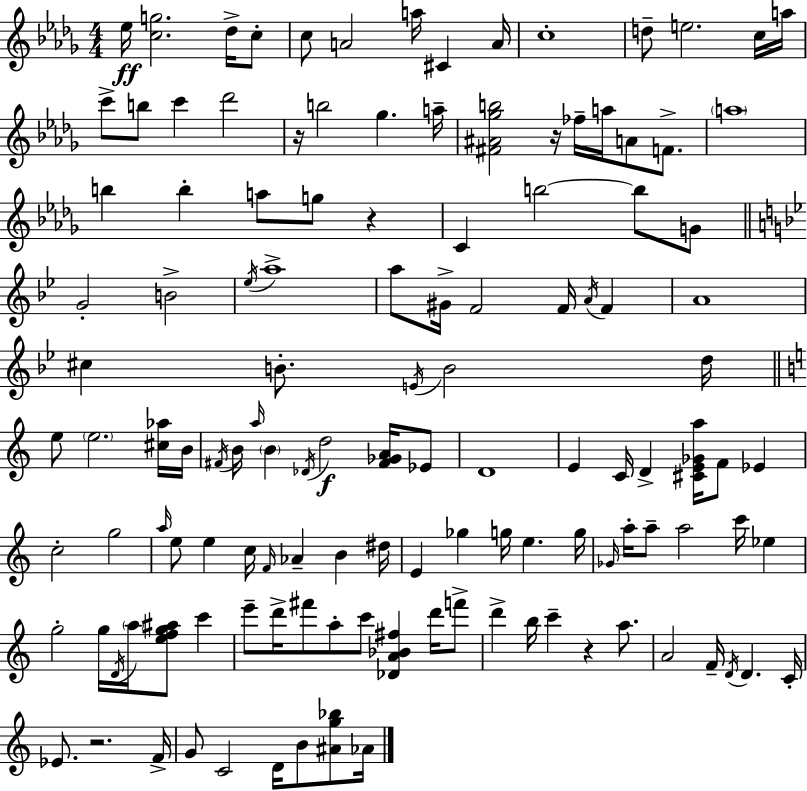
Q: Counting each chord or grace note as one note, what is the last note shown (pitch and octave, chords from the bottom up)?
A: Ab4